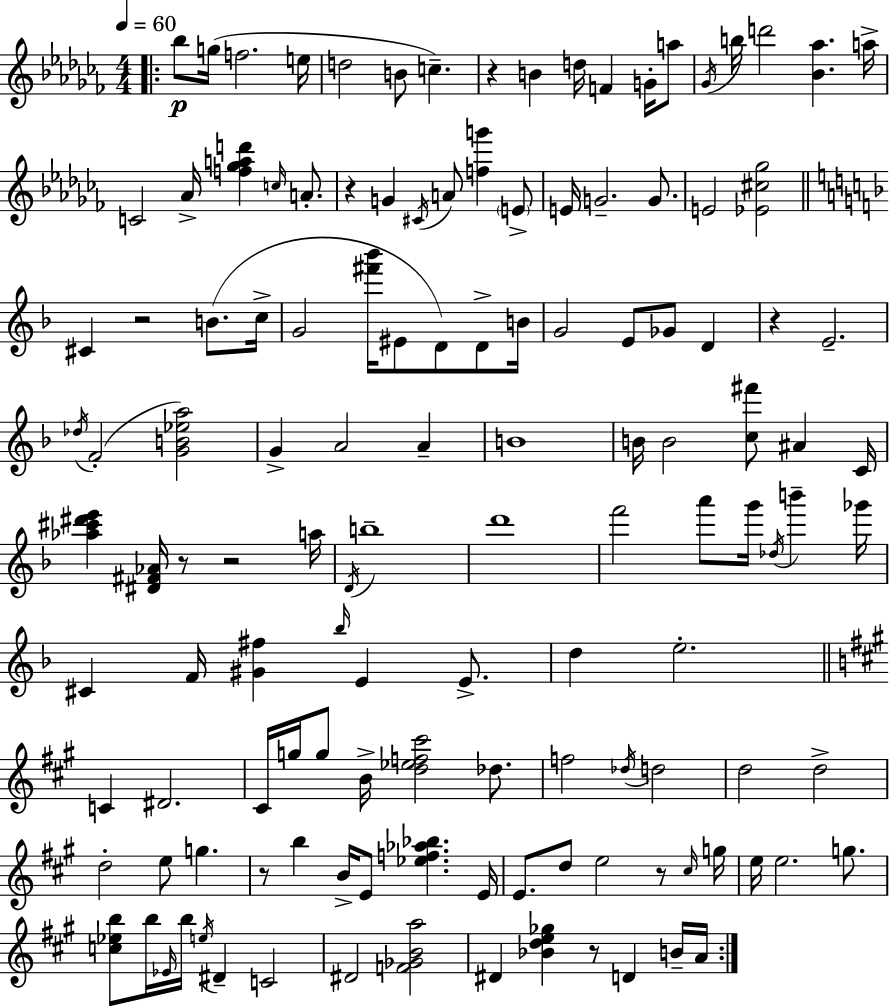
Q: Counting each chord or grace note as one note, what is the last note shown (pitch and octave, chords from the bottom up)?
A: A4